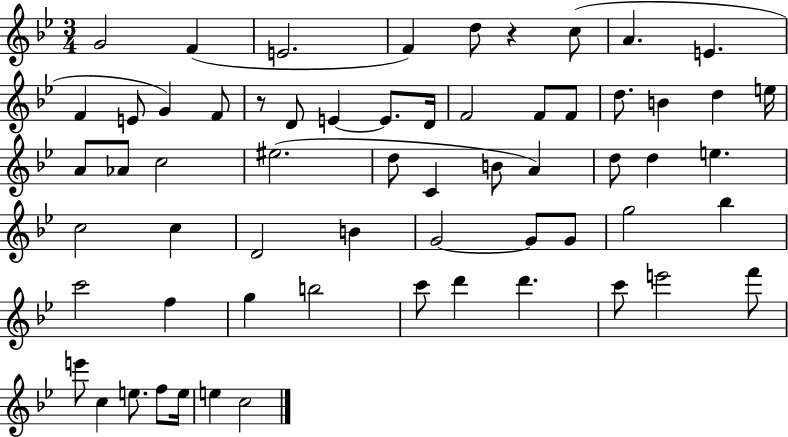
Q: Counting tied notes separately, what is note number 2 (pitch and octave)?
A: F4